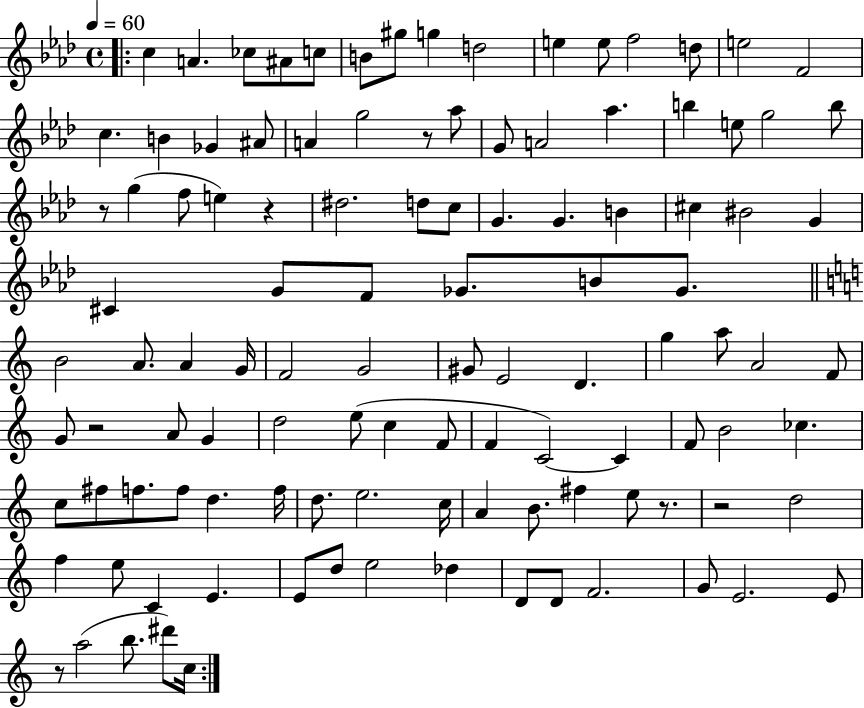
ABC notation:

X:1
T:
M:C
L:1/8
Q:1/4=60
K:Ab
|: c2 =A3 _c ^A =c | =B ^g =g2 =d4 | =e2 =e f4 =d | =e4 F4 |
c3 =B2 _G2 ^A | =A2 g4 z _a | G =A4 _a3 | =b2 =e g4 =b |
z (g2 f =e2) z2 | ^d6 =d c | G3 G3 =B2 | ^c2 ^B4 G2 |
^C2 G F _G3/2 =B _G3/2 ||
K:Am
B4 A3/2 A2 G/2 | F4 G4 | ^G E4 D3 | g2 a A4 F |
G z4 A G2 | d4 (e c2 F | F2 C4-) C2 | F B4 _c3 |
c ^f =f3/2 =f d3 =f/2 | d3/2 e6 c/2 | A2 B3/2 ^f2 e z3/2 | z4 d4 |
f2 e C2 E3 | E d e4 _d2 | D D F6 | G E6 E |
z (a4 b3/2 ^d') c/2 :|